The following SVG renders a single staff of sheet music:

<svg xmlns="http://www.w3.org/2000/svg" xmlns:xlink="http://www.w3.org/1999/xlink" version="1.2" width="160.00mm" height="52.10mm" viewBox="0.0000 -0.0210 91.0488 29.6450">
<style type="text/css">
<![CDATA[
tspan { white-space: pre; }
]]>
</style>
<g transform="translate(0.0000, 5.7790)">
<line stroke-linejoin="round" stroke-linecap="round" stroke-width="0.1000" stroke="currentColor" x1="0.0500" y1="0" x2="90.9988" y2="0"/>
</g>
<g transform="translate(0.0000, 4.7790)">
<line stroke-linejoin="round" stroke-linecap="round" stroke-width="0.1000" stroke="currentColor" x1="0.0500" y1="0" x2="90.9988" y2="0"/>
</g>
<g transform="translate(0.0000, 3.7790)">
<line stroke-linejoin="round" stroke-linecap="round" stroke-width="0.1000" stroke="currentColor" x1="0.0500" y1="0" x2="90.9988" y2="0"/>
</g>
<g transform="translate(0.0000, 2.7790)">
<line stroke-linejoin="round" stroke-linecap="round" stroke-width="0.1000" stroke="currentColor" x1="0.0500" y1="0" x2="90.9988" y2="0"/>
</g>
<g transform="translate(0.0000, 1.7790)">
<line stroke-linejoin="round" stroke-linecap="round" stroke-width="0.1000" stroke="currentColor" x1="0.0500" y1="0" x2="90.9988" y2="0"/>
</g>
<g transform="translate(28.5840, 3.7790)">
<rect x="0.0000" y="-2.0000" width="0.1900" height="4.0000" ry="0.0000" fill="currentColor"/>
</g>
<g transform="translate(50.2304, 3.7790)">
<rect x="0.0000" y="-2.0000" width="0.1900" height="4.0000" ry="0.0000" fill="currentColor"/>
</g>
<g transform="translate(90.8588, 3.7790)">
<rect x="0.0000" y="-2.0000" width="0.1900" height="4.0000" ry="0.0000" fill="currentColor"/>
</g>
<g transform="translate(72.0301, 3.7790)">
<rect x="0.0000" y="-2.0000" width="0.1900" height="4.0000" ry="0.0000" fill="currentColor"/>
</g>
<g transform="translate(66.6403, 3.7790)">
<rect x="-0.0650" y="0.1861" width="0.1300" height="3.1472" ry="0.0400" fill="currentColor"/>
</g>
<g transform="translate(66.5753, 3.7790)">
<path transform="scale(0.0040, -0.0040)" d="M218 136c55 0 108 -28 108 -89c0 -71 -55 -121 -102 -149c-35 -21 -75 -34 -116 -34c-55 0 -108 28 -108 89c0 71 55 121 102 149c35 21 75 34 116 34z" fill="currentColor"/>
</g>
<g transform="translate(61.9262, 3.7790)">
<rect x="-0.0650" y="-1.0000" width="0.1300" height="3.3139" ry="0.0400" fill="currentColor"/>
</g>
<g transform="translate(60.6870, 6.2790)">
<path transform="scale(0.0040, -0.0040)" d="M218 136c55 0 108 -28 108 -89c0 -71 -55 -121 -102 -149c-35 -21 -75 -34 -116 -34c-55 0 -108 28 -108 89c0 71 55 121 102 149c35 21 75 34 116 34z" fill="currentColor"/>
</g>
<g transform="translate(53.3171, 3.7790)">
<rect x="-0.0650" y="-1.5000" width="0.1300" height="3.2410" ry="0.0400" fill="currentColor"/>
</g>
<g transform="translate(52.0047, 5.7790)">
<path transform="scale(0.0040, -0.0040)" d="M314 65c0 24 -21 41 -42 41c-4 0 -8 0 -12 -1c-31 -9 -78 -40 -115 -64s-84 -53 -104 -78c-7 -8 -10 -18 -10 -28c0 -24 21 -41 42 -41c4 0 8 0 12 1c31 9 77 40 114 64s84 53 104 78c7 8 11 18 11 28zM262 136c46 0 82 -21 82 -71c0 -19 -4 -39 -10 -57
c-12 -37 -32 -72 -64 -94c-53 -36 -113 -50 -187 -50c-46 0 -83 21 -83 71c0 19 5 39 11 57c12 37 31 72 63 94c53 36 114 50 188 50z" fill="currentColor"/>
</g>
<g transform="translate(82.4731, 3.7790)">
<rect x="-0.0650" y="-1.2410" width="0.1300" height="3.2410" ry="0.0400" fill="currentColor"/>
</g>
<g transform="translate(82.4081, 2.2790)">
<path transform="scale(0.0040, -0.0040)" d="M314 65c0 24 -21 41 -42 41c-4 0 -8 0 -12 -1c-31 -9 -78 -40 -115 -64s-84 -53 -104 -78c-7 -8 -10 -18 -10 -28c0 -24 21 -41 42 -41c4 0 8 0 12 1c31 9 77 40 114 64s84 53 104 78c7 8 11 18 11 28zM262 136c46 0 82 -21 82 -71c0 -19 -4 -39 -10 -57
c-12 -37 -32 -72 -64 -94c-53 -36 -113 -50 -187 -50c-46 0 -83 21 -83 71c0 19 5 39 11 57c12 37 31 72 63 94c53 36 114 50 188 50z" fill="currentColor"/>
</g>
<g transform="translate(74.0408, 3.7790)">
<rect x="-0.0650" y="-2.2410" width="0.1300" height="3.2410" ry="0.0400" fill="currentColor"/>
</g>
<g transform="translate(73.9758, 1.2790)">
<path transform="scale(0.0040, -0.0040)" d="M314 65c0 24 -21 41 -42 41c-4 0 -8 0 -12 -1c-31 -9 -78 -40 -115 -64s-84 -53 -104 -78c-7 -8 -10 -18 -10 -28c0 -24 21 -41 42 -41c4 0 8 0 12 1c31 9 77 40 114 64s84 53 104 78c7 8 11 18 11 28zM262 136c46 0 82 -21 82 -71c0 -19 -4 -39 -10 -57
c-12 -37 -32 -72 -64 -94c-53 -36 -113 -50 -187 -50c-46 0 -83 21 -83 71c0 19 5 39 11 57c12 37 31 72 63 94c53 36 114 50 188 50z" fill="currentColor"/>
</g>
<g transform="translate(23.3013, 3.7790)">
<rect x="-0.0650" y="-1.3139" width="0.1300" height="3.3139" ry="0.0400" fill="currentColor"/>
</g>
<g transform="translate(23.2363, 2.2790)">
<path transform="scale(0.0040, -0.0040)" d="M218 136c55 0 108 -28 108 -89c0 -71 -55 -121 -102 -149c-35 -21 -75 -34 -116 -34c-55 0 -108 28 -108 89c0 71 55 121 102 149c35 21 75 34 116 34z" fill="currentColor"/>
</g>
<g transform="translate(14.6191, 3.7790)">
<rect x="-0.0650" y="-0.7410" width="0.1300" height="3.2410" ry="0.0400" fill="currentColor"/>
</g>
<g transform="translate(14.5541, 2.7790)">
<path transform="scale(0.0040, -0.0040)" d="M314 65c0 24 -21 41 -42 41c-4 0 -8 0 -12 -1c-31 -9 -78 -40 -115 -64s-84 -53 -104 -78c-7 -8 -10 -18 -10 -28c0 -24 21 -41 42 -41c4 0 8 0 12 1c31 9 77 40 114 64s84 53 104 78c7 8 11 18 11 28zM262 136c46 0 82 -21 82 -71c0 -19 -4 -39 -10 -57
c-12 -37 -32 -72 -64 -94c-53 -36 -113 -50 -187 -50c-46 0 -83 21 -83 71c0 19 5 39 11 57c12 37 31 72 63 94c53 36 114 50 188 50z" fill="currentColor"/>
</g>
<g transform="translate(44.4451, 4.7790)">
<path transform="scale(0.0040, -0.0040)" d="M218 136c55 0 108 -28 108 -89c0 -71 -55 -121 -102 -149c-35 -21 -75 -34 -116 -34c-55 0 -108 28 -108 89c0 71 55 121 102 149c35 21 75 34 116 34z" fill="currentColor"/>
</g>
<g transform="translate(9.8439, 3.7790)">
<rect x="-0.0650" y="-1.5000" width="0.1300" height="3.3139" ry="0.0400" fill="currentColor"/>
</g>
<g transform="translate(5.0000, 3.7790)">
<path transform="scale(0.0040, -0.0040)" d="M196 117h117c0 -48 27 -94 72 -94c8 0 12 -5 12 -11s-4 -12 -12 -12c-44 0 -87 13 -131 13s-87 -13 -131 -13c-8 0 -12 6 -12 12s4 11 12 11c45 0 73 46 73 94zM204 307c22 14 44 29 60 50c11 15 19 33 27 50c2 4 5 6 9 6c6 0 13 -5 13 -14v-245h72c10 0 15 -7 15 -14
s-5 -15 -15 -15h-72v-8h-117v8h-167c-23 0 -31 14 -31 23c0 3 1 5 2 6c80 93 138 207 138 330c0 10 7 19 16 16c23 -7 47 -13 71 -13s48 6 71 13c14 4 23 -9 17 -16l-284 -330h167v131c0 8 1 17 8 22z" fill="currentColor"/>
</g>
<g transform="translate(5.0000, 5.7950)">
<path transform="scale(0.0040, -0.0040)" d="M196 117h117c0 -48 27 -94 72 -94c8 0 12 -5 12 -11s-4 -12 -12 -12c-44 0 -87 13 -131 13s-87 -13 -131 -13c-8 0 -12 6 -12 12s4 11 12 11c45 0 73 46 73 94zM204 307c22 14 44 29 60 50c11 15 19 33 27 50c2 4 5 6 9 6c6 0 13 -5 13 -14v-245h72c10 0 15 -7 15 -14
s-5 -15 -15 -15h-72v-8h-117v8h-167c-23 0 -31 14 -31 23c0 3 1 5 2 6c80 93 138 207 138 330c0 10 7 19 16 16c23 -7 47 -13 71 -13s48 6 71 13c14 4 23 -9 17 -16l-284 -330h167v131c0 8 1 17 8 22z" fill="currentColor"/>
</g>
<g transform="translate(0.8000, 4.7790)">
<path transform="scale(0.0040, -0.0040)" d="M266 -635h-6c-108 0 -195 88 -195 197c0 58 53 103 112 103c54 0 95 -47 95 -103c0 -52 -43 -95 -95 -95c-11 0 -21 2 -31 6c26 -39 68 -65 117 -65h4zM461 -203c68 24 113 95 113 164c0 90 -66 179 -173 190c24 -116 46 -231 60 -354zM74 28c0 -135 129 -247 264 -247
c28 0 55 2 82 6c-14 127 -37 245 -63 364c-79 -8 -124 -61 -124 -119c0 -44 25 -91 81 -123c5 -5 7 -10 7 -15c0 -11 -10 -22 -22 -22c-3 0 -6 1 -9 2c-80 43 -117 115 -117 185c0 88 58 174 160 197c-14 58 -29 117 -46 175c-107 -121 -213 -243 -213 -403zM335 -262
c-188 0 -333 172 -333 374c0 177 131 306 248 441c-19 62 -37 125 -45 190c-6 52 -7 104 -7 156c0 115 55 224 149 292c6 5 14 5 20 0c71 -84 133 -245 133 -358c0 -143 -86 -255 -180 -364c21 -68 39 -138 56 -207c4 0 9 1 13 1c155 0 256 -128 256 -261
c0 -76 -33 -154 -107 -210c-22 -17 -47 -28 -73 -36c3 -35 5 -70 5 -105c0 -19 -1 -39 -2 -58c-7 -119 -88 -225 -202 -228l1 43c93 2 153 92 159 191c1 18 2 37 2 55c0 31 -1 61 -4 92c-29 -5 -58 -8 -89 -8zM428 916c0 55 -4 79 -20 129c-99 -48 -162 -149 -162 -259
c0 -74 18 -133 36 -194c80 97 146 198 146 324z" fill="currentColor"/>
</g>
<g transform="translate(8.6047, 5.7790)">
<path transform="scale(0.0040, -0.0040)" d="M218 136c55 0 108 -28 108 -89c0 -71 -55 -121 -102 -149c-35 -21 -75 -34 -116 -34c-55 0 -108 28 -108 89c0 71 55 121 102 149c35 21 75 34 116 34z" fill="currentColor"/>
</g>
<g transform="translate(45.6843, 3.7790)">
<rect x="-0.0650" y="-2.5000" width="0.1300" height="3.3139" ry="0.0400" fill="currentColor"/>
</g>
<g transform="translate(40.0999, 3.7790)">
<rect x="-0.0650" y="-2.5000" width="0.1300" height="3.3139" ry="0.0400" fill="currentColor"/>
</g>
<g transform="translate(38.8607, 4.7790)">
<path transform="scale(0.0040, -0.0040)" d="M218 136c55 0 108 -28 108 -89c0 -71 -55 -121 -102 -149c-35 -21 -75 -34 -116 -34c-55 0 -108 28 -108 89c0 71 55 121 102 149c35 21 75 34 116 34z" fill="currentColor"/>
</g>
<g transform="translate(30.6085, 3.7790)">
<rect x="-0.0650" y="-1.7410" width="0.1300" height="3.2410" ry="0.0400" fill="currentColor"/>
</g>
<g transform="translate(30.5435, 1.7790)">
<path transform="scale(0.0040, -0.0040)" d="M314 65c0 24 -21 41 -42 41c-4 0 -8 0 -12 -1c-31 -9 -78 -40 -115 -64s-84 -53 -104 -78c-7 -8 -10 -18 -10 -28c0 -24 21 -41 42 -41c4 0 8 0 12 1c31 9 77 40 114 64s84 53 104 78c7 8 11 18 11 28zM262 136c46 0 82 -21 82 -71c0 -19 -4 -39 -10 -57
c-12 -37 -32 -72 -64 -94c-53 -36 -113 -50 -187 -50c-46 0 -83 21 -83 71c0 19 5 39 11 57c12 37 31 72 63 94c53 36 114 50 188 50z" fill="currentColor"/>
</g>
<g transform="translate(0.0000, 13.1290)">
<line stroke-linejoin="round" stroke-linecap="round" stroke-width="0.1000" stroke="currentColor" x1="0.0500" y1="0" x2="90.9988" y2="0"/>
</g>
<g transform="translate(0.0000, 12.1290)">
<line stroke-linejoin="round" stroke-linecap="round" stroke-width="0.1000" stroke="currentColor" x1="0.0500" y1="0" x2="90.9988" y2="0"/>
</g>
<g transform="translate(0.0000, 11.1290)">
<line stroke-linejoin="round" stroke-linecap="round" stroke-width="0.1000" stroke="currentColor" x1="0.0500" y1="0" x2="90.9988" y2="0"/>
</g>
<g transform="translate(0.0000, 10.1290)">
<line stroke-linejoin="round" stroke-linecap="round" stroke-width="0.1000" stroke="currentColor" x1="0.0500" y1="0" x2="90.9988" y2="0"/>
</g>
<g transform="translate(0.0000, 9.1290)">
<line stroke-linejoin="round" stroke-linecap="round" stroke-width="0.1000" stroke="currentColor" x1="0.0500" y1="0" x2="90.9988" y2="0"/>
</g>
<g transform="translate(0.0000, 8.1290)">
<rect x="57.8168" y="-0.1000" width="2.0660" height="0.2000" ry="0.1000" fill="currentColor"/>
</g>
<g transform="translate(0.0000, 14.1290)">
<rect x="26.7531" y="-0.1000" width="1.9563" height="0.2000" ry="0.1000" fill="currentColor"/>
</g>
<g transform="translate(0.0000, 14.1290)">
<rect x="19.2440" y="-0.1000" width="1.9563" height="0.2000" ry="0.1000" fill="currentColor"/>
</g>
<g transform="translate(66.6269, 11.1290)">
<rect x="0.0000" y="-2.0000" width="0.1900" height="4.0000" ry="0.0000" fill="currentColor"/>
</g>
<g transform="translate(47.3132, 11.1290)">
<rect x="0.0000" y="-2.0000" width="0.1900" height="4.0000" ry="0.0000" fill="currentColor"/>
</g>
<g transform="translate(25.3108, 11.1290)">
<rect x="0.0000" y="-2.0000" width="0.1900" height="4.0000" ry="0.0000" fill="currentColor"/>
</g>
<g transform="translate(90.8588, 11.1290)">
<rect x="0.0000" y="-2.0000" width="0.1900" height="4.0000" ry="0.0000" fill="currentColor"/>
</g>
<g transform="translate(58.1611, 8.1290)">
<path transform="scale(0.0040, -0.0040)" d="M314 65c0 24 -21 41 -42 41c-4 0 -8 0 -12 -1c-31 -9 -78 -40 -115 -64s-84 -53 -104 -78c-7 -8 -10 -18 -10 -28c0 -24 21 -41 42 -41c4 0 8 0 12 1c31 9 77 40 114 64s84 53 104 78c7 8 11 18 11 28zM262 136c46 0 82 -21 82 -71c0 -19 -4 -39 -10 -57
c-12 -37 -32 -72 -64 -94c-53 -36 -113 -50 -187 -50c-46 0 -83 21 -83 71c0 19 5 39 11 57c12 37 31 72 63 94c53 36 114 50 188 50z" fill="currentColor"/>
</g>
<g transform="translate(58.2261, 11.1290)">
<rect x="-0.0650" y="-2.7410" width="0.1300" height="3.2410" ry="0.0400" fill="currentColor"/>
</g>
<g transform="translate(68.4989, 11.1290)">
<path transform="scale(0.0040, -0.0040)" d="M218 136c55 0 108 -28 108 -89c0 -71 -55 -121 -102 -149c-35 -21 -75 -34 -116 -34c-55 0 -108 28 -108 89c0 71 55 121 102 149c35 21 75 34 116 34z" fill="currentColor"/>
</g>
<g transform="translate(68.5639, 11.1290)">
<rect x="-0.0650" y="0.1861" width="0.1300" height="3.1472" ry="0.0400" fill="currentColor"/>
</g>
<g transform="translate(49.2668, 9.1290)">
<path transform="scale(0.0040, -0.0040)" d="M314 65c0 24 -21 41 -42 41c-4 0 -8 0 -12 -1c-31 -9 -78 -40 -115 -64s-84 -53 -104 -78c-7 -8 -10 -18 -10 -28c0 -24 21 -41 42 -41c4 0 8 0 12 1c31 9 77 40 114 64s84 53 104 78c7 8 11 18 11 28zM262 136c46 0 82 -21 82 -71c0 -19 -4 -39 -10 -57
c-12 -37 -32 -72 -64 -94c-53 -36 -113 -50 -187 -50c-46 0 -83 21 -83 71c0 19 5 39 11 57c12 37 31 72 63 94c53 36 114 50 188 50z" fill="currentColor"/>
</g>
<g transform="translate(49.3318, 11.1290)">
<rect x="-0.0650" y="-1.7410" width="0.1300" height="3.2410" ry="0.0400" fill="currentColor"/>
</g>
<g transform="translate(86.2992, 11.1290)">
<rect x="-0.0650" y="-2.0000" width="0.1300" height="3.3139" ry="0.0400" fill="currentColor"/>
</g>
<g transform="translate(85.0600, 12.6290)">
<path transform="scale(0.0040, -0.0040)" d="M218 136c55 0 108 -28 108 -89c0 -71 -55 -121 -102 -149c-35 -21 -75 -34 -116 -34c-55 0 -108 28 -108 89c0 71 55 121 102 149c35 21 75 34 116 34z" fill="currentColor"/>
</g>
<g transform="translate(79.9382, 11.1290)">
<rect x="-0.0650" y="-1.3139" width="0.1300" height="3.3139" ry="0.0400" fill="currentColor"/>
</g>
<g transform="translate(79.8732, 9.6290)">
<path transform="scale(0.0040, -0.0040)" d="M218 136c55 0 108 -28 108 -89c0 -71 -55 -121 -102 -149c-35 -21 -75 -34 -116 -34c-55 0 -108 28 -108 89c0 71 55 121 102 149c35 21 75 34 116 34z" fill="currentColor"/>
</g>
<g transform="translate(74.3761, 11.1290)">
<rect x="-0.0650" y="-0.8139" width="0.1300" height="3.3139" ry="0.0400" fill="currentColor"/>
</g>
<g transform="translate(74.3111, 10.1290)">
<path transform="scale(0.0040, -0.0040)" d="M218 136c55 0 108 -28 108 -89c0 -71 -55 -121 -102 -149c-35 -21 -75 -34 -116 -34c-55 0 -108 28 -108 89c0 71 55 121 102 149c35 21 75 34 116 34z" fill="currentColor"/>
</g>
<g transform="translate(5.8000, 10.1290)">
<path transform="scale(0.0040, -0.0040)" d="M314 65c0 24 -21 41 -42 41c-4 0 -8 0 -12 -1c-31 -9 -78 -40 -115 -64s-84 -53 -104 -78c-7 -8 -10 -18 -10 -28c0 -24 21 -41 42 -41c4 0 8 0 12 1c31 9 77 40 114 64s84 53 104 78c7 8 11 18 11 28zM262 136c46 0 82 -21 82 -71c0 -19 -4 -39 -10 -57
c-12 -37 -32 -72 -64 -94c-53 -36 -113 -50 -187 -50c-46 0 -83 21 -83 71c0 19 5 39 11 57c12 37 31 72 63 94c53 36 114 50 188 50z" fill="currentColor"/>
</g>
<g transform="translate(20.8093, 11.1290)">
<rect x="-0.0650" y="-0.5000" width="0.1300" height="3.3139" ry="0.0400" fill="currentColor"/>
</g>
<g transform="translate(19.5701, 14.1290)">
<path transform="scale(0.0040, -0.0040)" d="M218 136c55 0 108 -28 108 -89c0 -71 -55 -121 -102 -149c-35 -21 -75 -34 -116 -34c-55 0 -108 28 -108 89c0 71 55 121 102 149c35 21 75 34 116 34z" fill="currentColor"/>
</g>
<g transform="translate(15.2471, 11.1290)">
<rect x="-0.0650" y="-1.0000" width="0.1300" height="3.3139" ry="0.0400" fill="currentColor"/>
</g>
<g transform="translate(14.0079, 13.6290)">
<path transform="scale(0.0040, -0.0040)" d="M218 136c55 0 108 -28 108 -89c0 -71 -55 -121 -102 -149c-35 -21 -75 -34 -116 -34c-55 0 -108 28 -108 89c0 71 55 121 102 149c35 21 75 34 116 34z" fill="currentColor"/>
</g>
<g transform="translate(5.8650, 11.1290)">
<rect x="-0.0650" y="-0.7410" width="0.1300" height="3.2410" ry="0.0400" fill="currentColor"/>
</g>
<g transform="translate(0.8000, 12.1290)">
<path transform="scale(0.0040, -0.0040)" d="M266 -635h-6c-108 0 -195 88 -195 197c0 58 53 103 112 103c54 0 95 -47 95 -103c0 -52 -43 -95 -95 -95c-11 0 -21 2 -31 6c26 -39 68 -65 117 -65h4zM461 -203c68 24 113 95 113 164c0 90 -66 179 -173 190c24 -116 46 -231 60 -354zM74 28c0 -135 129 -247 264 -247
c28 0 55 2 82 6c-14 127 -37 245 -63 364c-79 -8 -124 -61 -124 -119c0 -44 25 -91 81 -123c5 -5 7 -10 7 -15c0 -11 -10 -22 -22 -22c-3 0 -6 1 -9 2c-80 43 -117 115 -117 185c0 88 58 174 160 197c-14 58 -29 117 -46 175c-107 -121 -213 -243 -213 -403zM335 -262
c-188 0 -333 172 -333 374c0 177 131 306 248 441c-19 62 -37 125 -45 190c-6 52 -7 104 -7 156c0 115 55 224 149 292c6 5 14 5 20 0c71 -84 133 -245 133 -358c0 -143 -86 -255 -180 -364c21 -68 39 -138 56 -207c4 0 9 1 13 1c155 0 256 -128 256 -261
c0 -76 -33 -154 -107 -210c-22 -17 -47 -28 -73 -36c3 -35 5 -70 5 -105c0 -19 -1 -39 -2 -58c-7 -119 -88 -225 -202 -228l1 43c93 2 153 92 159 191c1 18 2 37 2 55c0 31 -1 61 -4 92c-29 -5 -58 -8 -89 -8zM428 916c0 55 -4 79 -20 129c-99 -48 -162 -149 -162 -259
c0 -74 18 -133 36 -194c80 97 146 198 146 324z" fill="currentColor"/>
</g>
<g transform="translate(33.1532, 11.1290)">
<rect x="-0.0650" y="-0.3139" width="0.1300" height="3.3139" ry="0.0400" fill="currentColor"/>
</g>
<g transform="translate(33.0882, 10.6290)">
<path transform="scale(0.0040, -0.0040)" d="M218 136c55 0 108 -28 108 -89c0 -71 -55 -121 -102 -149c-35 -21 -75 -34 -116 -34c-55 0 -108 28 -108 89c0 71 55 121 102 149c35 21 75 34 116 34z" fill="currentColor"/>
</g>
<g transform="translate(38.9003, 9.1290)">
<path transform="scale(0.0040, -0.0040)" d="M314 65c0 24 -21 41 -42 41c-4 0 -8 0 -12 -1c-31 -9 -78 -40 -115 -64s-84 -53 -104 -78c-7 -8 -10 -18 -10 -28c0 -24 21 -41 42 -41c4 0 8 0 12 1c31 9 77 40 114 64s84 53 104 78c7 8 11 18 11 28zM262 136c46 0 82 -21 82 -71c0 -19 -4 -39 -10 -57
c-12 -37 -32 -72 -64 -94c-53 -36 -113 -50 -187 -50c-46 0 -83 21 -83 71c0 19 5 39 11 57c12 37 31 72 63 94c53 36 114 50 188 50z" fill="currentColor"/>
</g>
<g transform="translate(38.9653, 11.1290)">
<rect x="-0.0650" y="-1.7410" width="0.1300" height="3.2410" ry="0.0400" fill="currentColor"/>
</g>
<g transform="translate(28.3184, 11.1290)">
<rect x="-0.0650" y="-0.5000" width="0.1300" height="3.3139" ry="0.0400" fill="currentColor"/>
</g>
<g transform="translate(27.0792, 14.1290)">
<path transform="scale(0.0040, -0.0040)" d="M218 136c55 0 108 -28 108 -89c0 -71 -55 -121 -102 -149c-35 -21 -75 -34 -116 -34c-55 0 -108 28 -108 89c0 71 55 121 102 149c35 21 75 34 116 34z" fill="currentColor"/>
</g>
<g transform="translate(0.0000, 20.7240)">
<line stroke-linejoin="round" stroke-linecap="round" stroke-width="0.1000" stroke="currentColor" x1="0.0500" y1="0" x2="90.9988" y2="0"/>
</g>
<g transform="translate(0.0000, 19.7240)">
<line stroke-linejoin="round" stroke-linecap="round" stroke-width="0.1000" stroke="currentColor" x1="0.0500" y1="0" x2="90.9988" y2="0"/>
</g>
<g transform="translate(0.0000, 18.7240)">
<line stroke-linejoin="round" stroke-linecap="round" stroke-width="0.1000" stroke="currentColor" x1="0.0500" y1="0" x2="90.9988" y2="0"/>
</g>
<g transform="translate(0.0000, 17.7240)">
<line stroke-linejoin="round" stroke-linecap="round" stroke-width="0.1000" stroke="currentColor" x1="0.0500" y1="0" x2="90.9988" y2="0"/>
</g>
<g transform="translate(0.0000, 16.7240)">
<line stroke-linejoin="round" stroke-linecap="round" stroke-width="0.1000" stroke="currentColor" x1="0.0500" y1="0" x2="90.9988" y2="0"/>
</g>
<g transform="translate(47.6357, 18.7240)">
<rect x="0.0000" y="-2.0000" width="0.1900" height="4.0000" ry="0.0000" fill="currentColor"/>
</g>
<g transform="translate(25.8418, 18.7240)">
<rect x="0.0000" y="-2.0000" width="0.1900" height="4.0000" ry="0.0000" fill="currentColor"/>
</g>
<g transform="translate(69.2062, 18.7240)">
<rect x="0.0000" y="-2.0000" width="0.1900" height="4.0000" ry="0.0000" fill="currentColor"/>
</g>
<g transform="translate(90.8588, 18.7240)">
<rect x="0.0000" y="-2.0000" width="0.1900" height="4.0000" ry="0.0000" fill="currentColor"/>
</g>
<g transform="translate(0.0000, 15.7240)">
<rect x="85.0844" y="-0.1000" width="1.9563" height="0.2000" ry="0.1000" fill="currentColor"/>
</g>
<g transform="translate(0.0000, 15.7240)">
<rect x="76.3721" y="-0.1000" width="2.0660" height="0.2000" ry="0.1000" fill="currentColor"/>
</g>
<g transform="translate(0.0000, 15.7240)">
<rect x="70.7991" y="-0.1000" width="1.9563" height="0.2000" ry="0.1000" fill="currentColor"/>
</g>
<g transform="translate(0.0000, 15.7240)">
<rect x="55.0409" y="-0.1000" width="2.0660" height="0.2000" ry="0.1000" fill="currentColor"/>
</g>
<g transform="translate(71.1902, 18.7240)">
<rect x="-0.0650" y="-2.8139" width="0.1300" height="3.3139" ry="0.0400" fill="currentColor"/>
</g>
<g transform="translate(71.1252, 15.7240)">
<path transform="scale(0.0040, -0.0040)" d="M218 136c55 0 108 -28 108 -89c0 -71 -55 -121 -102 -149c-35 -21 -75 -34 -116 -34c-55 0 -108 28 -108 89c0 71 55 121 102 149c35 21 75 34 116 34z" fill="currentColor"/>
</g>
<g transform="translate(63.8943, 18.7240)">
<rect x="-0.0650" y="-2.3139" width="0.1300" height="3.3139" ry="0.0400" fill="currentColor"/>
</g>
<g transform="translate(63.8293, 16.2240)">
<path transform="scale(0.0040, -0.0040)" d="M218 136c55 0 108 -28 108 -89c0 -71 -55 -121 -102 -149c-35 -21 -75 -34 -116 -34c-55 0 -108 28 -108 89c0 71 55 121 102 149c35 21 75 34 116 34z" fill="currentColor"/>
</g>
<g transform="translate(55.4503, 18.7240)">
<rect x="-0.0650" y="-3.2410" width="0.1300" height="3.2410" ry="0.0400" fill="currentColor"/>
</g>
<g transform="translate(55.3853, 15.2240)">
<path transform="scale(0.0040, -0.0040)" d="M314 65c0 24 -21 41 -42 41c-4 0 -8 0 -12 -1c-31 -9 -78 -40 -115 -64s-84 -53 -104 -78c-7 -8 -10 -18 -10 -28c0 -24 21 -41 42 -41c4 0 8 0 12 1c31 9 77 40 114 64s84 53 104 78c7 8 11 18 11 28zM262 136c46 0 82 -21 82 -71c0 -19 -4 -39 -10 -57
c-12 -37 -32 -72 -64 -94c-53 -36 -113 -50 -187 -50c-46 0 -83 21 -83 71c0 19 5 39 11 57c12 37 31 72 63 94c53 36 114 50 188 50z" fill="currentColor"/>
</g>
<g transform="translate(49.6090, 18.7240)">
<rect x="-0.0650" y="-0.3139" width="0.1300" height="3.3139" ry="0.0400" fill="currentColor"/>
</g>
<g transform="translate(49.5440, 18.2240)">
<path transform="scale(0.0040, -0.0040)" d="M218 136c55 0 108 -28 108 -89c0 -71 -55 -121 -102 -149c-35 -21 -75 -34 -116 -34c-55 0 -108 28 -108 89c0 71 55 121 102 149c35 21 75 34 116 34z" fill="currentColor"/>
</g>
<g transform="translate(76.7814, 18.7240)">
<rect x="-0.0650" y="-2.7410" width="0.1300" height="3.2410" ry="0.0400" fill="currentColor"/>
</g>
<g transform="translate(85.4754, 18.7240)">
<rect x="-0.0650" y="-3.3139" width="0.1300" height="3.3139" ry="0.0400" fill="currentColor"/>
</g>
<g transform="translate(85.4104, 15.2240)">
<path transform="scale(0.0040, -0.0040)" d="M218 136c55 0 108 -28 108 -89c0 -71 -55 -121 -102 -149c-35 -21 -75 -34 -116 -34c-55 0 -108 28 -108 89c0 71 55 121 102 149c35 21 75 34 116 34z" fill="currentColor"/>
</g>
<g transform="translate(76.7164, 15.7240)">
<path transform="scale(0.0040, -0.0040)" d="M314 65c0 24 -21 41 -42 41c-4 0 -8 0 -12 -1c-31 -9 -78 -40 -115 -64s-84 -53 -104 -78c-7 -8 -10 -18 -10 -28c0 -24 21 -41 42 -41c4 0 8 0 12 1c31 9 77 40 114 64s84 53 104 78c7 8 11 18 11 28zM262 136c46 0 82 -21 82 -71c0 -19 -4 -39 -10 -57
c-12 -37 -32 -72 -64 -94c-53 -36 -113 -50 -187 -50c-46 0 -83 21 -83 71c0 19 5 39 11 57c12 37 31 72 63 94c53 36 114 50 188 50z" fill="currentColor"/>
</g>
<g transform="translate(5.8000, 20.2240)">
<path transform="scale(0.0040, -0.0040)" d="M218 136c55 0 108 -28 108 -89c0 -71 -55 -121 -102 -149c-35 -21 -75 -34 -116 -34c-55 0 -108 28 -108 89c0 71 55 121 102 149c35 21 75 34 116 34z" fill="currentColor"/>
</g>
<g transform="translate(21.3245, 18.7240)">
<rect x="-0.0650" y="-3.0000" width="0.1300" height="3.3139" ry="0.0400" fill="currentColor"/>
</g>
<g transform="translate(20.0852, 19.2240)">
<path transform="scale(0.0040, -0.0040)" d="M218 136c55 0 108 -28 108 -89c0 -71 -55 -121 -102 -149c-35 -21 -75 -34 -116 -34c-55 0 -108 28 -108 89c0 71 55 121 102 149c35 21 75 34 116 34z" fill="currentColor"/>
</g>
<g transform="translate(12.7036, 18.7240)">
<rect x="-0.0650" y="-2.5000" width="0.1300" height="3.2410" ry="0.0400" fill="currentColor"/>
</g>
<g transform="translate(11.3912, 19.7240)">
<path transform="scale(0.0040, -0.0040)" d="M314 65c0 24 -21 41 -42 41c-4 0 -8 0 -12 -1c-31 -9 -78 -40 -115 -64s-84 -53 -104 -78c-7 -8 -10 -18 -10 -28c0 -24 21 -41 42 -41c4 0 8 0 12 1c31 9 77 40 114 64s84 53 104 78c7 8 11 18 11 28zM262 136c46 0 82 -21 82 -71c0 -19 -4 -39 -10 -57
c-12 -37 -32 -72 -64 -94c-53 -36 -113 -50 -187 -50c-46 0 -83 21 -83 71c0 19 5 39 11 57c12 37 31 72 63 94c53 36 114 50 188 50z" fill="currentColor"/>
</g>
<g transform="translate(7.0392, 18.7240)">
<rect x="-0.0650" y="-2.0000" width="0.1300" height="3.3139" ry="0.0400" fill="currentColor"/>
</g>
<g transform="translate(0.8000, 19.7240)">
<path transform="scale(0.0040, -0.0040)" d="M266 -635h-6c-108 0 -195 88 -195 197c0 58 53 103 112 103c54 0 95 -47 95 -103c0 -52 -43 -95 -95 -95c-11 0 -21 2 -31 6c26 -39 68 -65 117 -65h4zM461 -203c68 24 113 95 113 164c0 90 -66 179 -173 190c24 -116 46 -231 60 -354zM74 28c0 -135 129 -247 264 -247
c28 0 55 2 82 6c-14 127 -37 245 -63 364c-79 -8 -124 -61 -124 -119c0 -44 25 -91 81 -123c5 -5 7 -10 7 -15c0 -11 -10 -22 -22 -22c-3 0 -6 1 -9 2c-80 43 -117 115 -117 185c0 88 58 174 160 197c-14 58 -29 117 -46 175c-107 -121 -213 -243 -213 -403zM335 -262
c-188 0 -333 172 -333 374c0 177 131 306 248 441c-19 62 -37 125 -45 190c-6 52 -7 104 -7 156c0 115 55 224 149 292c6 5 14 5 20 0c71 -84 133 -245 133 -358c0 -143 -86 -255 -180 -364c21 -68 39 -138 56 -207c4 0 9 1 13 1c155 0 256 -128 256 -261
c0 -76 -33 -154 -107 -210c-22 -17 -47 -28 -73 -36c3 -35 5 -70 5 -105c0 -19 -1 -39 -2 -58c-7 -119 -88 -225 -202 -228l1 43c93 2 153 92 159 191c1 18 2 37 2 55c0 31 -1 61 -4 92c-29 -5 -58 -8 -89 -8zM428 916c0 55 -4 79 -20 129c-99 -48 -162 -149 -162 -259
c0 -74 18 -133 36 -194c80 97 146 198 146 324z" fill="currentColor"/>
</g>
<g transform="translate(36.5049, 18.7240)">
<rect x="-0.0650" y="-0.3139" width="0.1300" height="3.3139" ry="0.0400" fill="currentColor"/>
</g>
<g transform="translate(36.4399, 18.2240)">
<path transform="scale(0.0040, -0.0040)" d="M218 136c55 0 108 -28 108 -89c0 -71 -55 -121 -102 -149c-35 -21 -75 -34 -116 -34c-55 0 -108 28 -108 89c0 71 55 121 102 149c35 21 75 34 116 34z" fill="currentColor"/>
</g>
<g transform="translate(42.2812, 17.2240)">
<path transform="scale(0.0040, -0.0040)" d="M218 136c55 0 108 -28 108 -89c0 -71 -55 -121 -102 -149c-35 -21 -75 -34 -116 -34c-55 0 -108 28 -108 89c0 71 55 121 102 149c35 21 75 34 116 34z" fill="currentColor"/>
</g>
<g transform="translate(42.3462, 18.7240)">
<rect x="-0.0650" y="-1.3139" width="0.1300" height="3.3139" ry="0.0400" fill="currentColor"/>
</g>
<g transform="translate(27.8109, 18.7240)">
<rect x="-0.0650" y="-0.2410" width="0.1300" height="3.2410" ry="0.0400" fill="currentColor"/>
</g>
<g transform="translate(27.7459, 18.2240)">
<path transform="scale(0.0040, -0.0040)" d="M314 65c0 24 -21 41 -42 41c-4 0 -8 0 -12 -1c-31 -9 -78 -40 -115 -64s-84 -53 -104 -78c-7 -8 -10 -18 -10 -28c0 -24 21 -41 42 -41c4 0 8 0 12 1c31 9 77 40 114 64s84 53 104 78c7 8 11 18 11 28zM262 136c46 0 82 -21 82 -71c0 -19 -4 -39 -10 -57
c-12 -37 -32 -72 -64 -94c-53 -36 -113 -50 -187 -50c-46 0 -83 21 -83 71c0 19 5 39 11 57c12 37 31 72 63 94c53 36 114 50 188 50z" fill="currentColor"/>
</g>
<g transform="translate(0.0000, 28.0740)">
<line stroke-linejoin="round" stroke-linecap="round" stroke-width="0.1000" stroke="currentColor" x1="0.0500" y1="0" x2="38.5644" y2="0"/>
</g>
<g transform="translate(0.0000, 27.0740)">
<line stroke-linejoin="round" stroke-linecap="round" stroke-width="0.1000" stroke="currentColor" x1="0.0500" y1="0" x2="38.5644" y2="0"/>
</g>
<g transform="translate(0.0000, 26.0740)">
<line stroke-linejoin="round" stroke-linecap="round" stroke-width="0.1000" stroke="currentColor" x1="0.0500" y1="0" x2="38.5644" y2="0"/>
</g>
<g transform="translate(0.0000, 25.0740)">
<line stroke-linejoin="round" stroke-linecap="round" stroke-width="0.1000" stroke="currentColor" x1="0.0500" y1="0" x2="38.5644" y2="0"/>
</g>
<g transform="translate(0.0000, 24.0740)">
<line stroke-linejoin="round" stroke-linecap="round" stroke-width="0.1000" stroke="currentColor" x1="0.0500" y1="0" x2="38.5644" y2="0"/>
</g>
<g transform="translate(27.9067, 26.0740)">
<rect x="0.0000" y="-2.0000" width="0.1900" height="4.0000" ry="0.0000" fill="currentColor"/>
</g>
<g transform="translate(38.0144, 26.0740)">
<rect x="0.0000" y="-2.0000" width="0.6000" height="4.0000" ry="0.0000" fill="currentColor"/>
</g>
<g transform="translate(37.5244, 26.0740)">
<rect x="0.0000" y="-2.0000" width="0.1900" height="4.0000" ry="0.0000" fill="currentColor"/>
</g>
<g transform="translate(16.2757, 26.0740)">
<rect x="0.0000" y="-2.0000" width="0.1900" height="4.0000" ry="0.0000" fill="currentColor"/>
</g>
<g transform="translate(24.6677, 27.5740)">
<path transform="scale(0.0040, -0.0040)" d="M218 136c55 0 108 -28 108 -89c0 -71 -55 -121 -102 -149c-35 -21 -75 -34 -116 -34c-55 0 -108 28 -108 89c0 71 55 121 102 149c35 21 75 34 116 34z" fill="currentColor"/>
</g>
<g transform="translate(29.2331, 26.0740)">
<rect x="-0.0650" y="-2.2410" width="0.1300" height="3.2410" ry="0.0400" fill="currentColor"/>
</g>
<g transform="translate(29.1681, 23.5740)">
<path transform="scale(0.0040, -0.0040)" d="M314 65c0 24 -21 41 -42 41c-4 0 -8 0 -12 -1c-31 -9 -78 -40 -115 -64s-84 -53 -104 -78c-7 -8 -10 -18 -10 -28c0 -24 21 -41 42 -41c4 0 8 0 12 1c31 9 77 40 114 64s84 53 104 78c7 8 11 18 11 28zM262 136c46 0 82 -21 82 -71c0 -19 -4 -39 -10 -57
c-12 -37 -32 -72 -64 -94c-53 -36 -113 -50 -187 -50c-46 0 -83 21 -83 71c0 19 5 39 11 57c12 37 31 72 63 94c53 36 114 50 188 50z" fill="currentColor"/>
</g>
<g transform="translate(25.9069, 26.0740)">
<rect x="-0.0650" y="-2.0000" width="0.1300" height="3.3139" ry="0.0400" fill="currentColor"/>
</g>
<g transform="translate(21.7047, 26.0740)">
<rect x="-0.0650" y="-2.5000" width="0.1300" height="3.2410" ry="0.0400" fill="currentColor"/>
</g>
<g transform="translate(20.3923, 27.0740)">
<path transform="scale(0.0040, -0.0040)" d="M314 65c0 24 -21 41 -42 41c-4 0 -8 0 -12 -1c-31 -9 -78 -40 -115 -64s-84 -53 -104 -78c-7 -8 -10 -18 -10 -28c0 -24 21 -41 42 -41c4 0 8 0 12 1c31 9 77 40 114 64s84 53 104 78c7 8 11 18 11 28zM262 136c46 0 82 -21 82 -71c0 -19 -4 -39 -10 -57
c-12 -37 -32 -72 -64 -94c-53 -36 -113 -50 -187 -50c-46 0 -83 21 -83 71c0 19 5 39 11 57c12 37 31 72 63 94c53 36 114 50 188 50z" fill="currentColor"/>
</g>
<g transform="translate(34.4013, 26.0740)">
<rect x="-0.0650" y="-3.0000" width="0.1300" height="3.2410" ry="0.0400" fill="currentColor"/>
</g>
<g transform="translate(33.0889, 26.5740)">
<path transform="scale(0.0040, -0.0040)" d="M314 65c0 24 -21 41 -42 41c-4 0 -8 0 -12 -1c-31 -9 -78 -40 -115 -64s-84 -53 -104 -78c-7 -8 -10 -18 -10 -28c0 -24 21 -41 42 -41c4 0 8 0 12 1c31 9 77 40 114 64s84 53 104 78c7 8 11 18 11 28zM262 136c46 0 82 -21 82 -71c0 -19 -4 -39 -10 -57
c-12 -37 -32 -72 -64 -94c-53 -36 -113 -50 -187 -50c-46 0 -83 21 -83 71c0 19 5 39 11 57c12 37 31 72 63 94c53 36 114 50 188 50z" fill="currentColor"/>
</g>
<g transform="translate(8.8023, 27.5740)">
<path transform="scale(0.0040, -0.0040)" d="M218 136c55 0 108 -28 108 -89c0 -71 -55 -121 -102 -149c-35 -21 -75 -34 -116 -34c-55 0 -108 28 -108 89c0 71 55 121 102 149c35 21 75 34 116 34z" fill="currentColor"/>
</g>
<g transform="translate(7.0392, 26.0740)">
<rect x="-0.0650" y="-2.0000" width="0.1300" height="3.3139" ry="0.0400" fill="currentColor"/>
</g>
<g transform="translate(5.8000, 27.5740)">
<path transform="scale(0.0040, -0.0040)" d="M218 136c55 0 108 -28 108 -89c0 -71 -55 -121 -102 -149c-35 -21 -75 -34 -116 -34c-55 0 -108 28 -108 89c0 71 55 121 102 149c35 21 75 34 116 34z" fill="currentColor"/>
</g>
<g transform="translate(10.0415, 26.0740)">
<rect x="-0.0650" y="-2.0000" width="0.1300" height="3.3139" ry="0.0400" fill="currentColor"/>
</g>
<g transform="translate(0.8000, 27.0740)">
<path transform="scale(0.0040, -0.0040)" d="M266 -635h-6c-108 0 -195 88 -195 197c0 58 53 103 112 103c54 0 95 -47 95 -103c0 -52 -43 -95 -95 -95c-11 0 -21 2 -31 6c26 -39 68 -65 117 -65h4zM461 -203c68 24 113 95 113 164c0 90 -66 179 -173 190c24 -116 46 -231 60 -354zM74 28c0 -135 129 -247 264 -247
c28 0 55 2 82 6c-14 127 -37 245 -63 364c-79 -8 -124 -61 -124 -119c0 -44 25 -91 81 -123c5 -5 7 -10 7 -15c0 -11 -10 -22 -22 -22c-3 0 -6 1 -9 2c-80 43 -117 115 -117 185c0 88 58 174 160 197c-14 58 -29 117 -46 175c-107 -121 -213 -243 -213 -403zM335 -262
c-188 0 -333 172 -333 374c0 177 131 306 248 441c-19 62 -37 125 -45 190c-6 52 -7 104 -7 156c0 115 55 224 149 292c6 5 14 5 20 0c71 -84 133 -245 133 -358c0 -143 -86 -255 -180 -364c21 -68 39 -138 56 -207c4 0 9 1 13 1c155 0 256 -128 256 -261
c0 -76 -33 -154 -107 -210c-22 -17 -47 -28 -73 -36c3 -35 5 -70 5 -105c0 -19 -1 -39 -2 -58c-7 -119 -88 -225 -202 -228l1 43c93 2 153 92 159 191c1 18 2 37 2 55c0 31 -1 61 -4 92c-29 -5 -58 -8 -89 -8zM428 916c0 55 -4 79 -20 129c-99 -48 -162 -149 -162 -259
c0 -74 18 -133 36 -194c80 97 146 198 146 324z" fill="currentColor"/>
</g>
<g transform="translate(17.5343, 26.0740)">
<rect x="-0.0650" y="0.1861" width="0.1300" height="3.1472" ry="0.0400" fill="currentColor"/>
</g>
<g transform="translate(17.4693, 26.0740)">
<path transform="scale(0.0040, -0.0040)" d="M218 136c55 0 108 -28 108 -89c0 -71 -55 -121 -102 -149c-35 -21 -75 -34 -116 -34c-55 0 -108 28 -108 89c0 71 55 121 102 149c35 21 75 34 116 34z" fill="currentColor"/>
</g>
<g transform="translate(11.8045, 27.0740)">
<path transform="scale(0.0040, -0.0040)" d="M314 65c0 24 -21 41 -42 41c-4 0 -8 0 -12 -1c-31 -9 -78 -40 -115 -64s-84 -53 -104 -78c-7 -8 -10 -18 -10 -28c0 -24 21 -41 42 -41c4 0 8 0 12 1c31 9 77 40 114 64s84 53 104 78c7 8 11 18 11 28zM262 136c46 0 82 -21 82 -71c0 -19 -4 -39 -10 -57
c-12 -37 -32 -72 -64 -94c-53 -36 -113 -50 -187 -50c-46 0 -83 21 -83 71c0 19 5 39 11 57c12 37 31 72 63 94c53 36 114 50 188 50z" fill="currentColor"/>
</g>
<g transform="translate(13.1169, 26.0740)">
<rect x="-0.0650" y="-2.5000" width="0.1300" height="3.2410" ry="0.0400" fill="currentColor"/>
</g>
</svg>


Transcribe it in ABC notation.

X:1
T:
M:4/4
L:1/8
K:C
E2 d4 e2 | f4 G2 G2 | E4 D2 B2 | g4 e4 |
d4 D2 C2 | C2 c2 f4 | f4 a4 | B2 d2 e2 F2 |
F2 G4 A2 | c4 c2 e2 | c2 b4 g2 | a2 a4 b2 |
F2 F2 G4 | B2 G4 F2 | g4 A4 |]